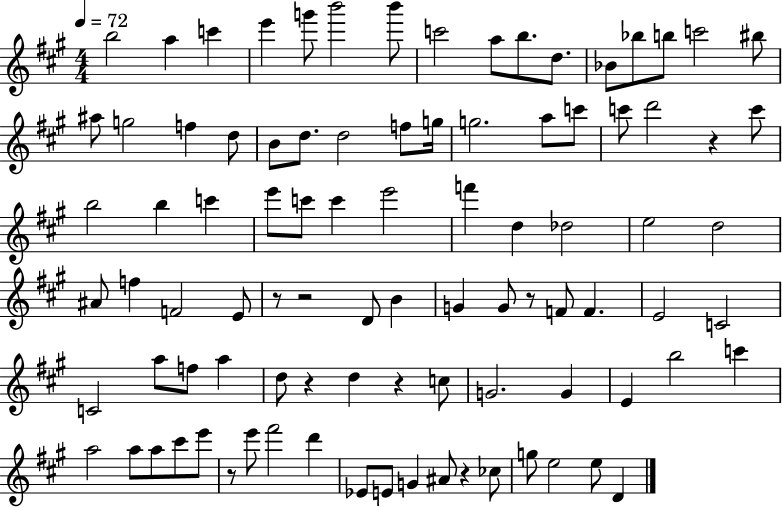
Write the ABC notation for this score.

X:1
T:
M:4/4
L:1/8
Q:1/4=72
K:A
b4 a2 =c'2 | e'2 =g' b'4 b' | =c'4 a b3/2 d3/2 | _B _b =b =c'4 ^b |
^a =g4 =f2 d | B d3/2 d4 =f =g/2 | =g6 a =c' | =c' d'4 z2 =c' |
b4 b2 =c'2 | e' =c' =c'2 e'4 | =f'2 d2 _d4 | e4 d4 |
^A =f2 =F4 E | z z4 D B2 | =G2 =G z =F =F3 | E4 =C4 |
=C4 a =f a2 | d z2 d2 z2 =c | =G6 =G2 | E2 b4 =c'2 |
a4 a a c' e' | z e' f'4 d'2 | _E =E =G2 ^A z2 _c | =g e4 e D2 |]